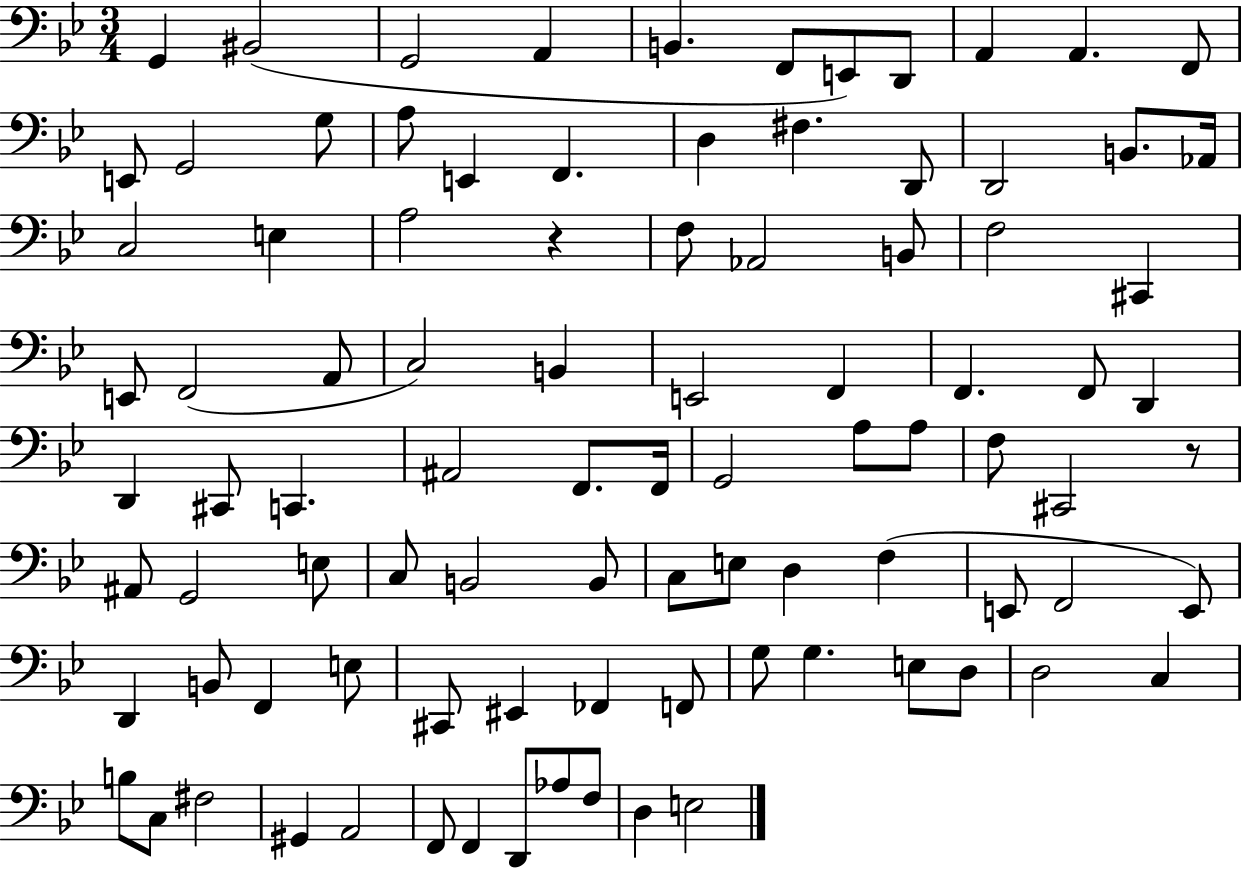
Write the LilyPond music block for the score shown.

{
  \clef bass
  \numericTimeSignature
  \time 3/4
  \key bes \major
  g,4 bis,2( | g,2 a,4 | b,4. f,8 e,8) d,8 | a,4 a,4. f,8 | \break e,8 g,2 g8 | a8 e,4 f,4. | d4 fis4. d,8 | d,2 b,8. aes,16 | \break c2 e4 | a2 r4 | f8 aes,2 b,8 | f2 cis,4 | \break e,8 f,2( a,8 | c2) b,4 | e,2 f,4 | f,4. f,8 d,4 | \break d,4 cis,8 c,4. | ais,2 f,8. f,16 | g,2 a8 a8 | f8 cis,2 r8 | \break ais,8 g,2 e8 | c8 b,2 b,8 | c8 e8 d4 f4( | e,8 f,2 e,8) | \break d,4 b,8 f,4 e8 | cis,8 eis,4 fes,4 f,8 | g8 g4. e8 d8 | d2 c4 | \break b8 c8 fis2 | gis,4 a,2 | f,8 f,4 d,8 aes8 f8 | d4 e2 | \break \bar "|."
}